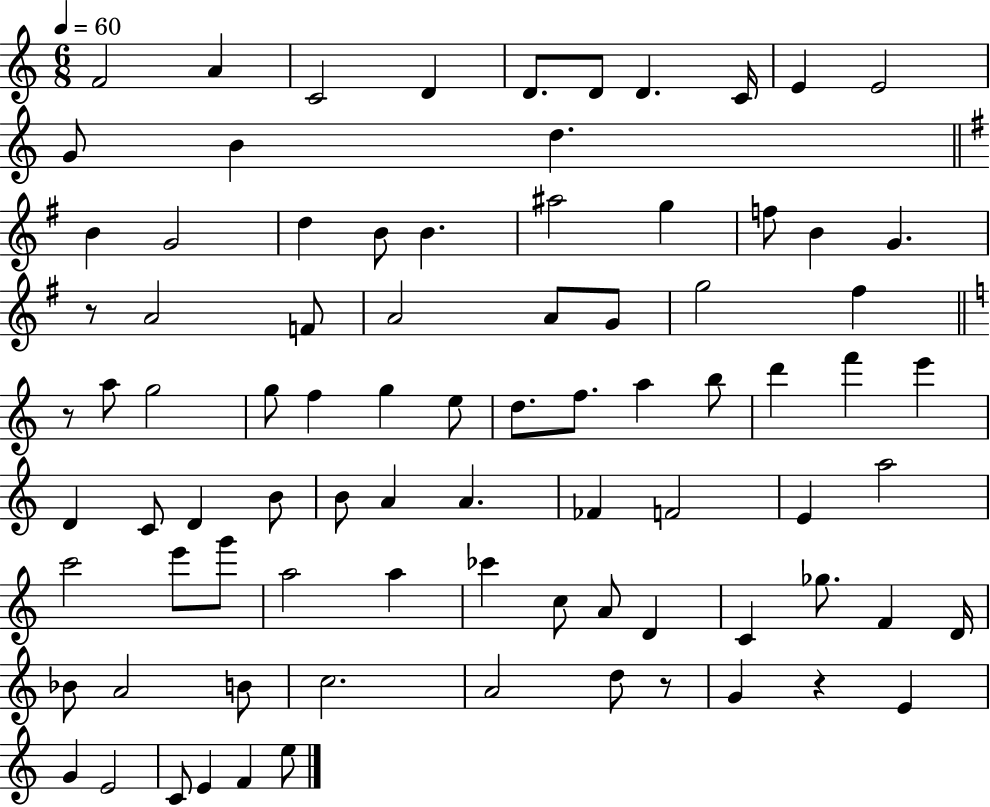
F4/h A4/q C4/h D4/q D4/e. D4/e D4/q. C4/s E4/q E4/h G4/e B4/q D5/q. B4/q G4/h D5/q B4/e B4/q. A#5/h G5/q F5/e B4/q G4/q. R/e A4/h F4/e A4/h A4/e G4/e G5/h F#5/q R/e A5/e G5/h G5/e F5/q G5/q E5/e D5/e. F5/e. A5/q B5/e D6/q F6/q E6/q D4/q C4/e D4/q B4/e B4/e A4/q A4/q. Fb4/q F4/h E4/q A5/h C6/h E6/e G6/e A5/h A5/q Cb6/q C5/e A4/e D4/q C4/q Gb5/e. F4/q D4/s Bb4/e A4/h B4/e C5/h. A4/h D5/e R/e G4/q R/q E4/q G4/q E4/h C4/e E4/q F4/q E5/e